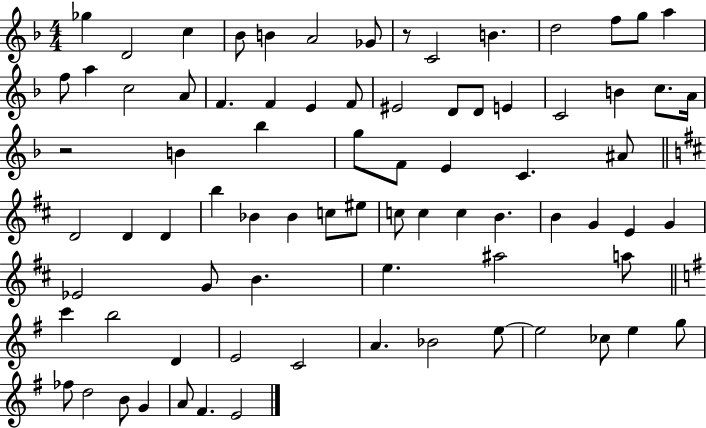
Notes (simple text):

Gb5/q D4/h C5/q Bb4/e B4/q A4/h Gb4/e R/e C4/h B4/q. D5/h F5/e G5/e A5/q F5/e A5/q C5/h A4/e F4/q. F4/q E4/q F4/e E#4/h D4/e D4/e E4/q C4/h B4/q C5/e. A4/s R/h B4/q Bb5/q G5/e F4/e E4/q C4/q. A#4/e D4/h D4/q D4/q B5/q Bb4/q Bb4/q C5/e E#5/e C5/e C5/q C5/q B4/q. B4/q G4/q E4/q G4/q Eb4/h G4/e B4/q. E5/q. A#5/h A5/e C6/q B5/h D4/q E4/h C4/h A4/q. Bb4/h E5/e E5/h Cb5/e E5/q G5/e Fb5/e D5/h B4/e G4/q A4/e F#4/q. E4/h